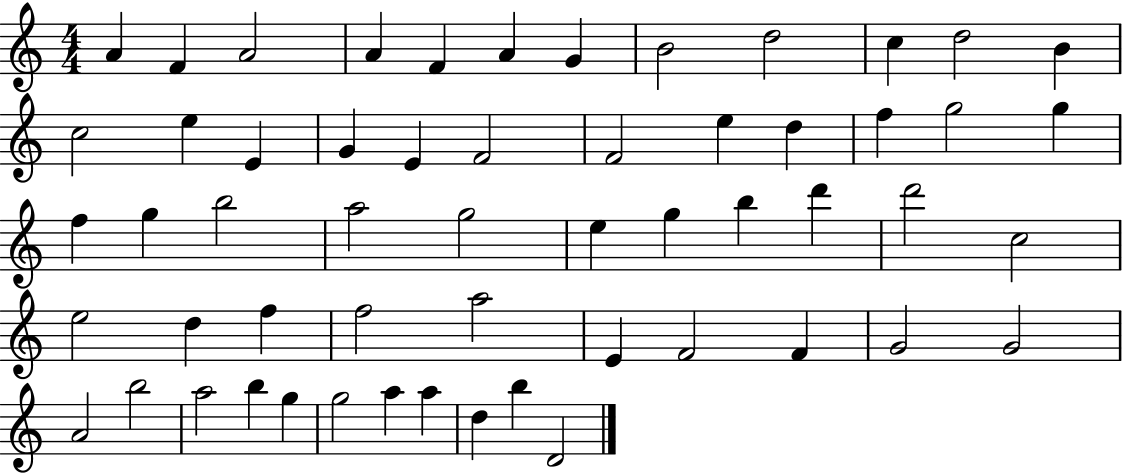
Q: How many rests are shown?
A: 0